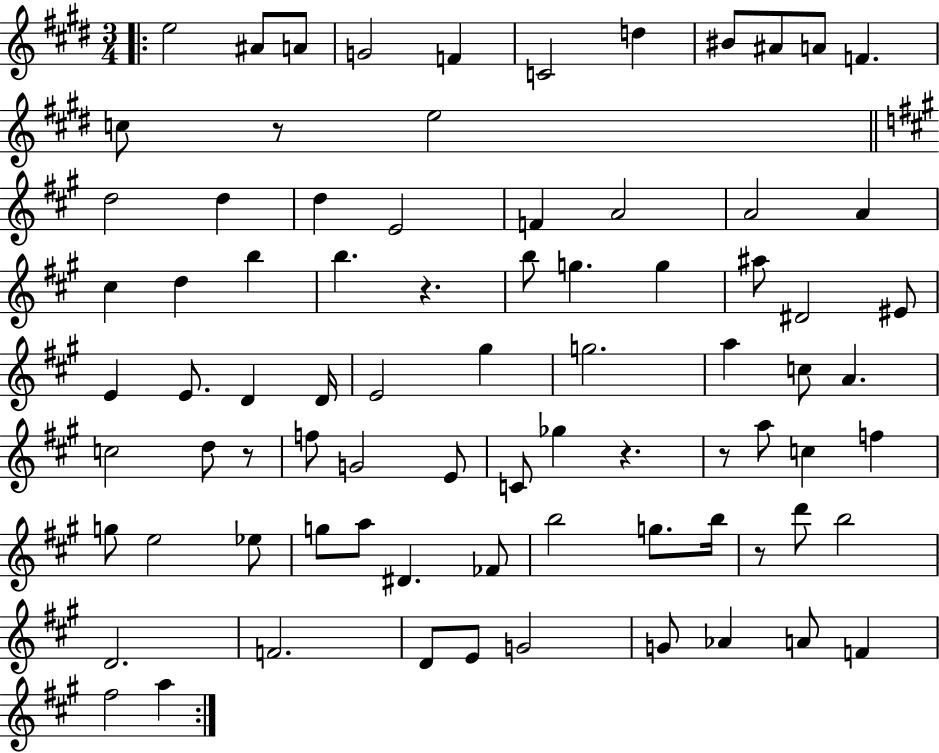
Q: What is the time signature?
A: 3/4